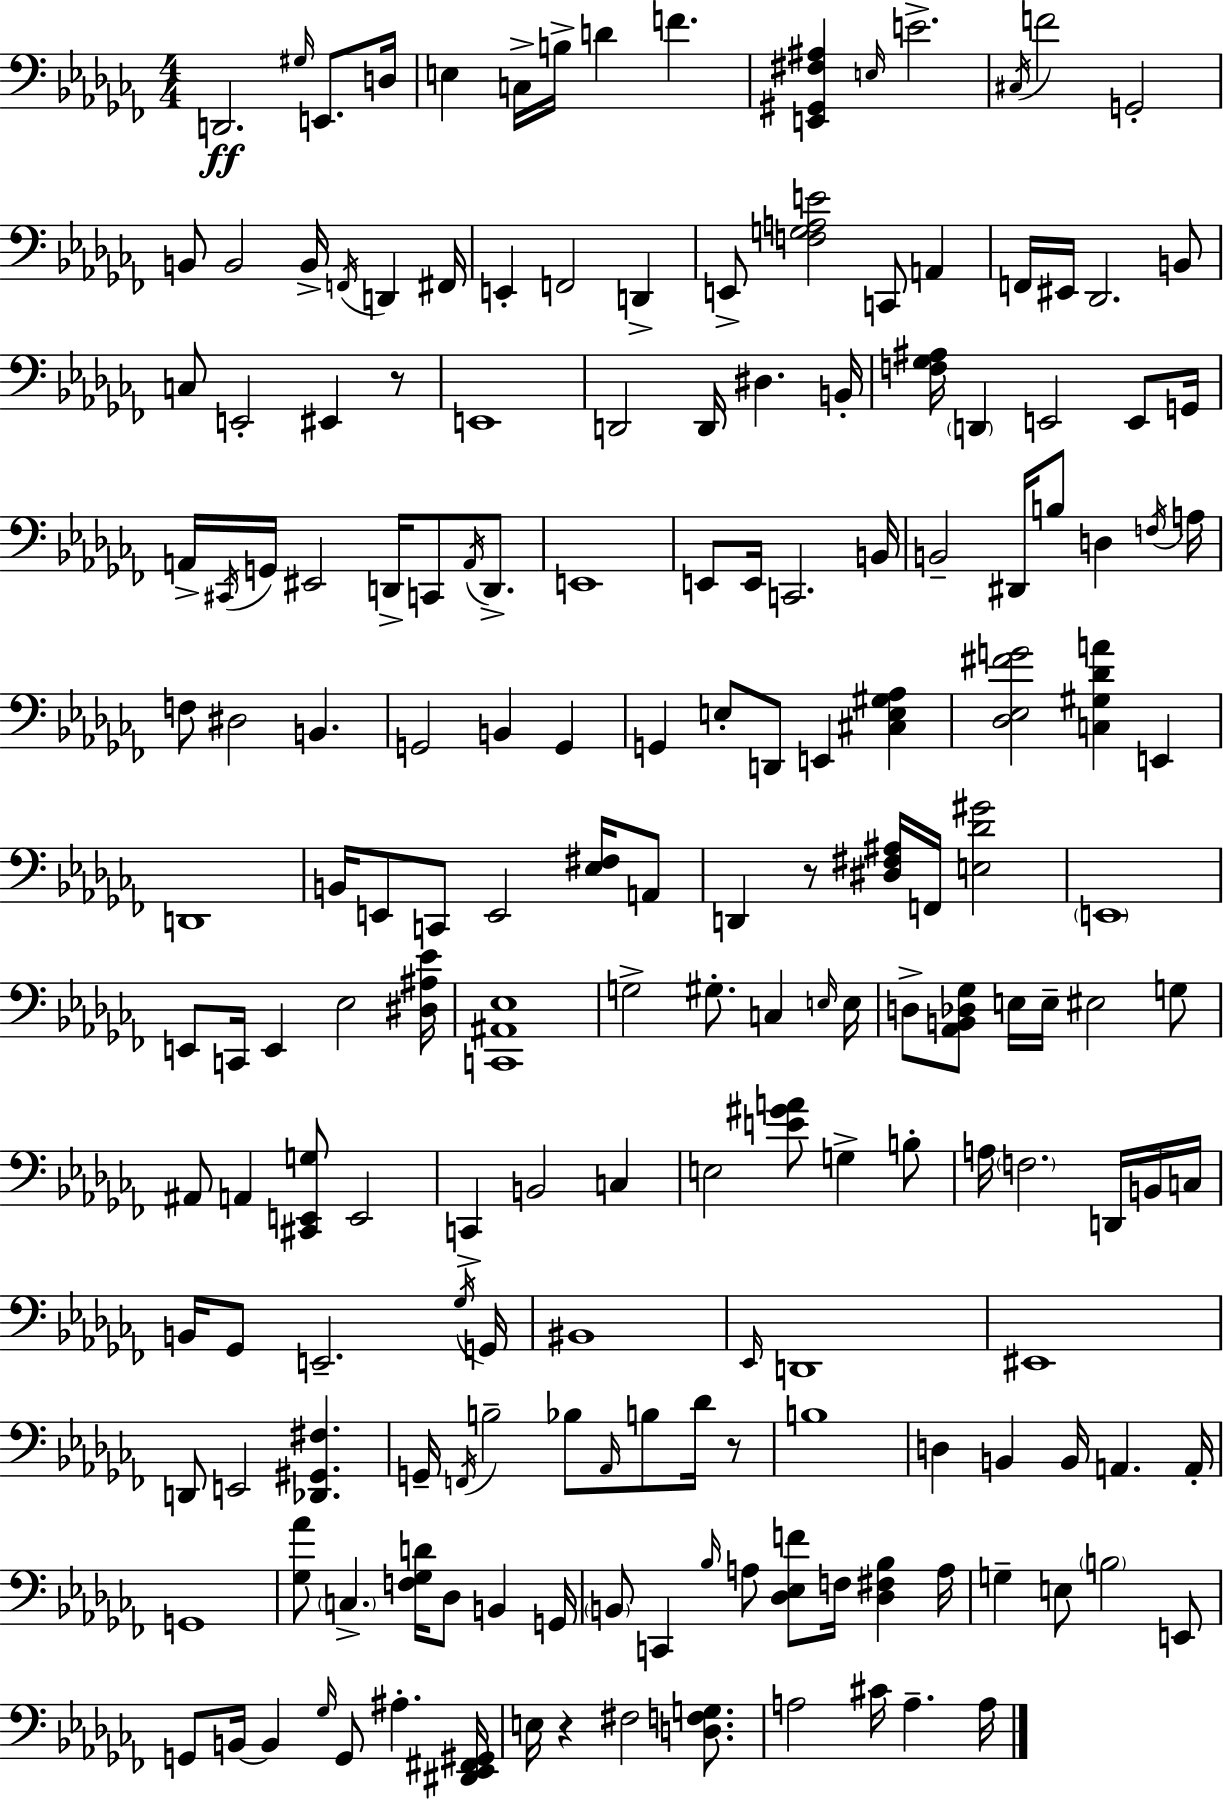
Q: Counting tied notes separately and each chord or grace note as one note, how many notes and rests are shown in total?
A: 185